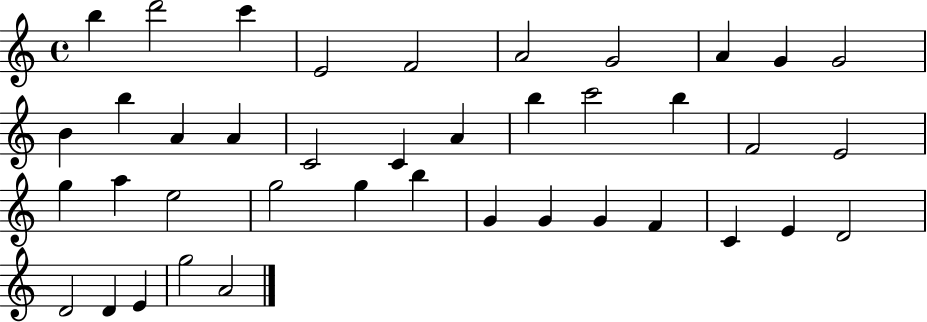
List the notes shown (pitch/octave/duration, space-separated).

B5/q D6/h C6/q E4/h F4/h A4/h G4/h A4/q G4/q G4/h B4/q B5/q A4/q A4/q C4/h C4/q A4/q B5/q C6/h B5/q F4/h E4/h G5/q A5/q E5/h G5/h G5/q B5/q G4/q G4/q G4/q F4/q C4/q E4/q D4/h D4/h D4/q E4/q G5/h A4/h